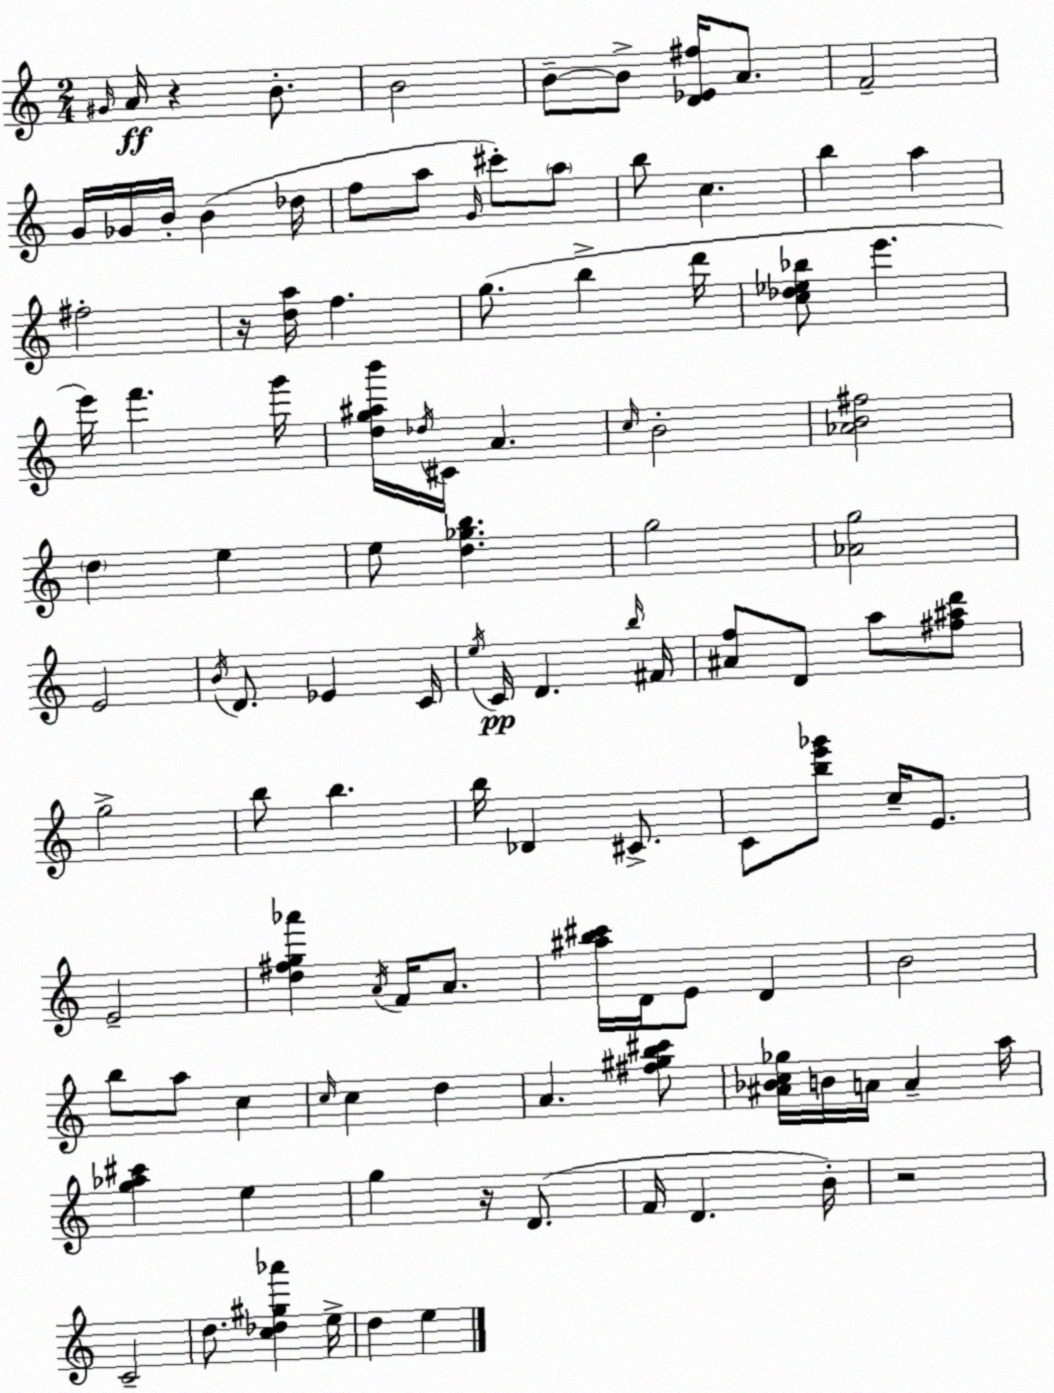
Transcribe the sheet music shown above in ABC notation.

X:1
T:
M:2/4
L:1/8
K:C
{^G/2} !ff!A/2 z2 .B3/2 | B4 | !tenuto!B- !accent!B [D_E^f]/2 A3/2 | !tenuto!F4 |
G/2 _G/2 .B/2 (B2 _d/2 | f a {G/2} .^c') a | b c3 | b2 a2 |
.^f4 | z/2 [da]/2 f3 | (g3/2 !accent!b2 d'/2 | [c_d_e_b] =e'3 |
e'/2) f'3 g'/2 | [dg^ab']/2 {/_d/2} ^C/2 =A3 | {c/2} .B4 | [_AB^f]4 |
d2 e2 | e [d_gb]3 | g4 | [_Ag]4 |
E4 | {/B/2} D3/2 _E2 C/2 | {/e/2} !pp!C/2 D3 {b/2} ^F/2 | [^Af] D =a [^f^ad'] |
!accent!g4 | b b3 | b/2 _D2 !accent!^C3/2 | C [be'_g'] !tenuto!c/2 E3/2 |
!tenuto!E4 | [d^fg_a']2 {/=A/2} =F/2 =A3/2 | [^ab^c']/2 D/2 E D2 | B4 |
b a c2 | {c/2} c2 d2 | A3 [^f^gb^c'] | [^A_Bc_g]/2 =B/2 =A/2 !tenuto!=A2 =a/2 |
[g_a^c']2 e2 | g2 z/2 (D3/2 | F/2 D3 .B/2) | z4 |
!tenuto!C4 | d3/2 [c_d^g_a']2 !accent!e/2 | d2 e2 |]